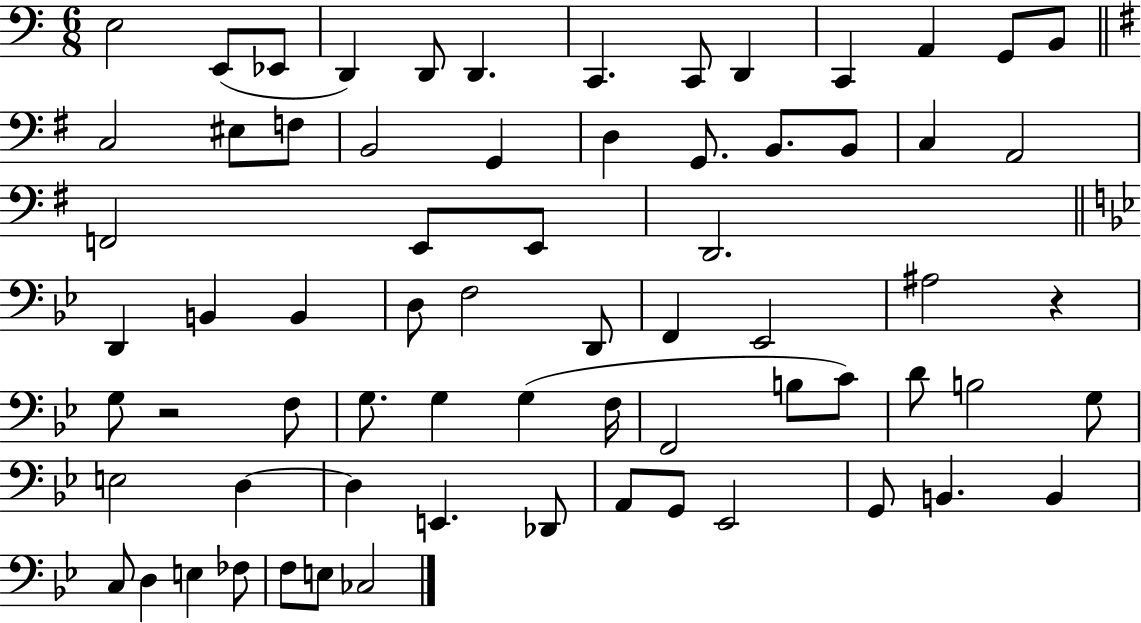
{
  \clef bass
  \numericTimeSignature
  \time 6/8
  \key c \major
  e2 e,8( ees,8 | d,4) d,8 d,4. | c,4. c,8 d,4 | c,4 a,4 g,8 b,8 | \break \bar "||" \break \key g \major c2 eis8 f8 | b,2 g,4 | d4 g,8. b,8. b,8 | c4 a,2 | \break f,2 e,8 e,8 | d,2. | \bar "||" \break \key g \minor d,4 b,4 b,4 | d8 f2 d,8 | f,4 ees,2 | ais2 r4 | \break g8 r2 f8 | g8. g4 g4( f16 | f,2 b8 c'8) | d'8 b2 g8 | \break e2 d4~ | d4 e,4. des,8 | a,8 g,8 ees,2 | g,8 b,4. b,4 | \break c8 d4 e4 fes8 | f8 e8 ces2 | \bar "|."
}